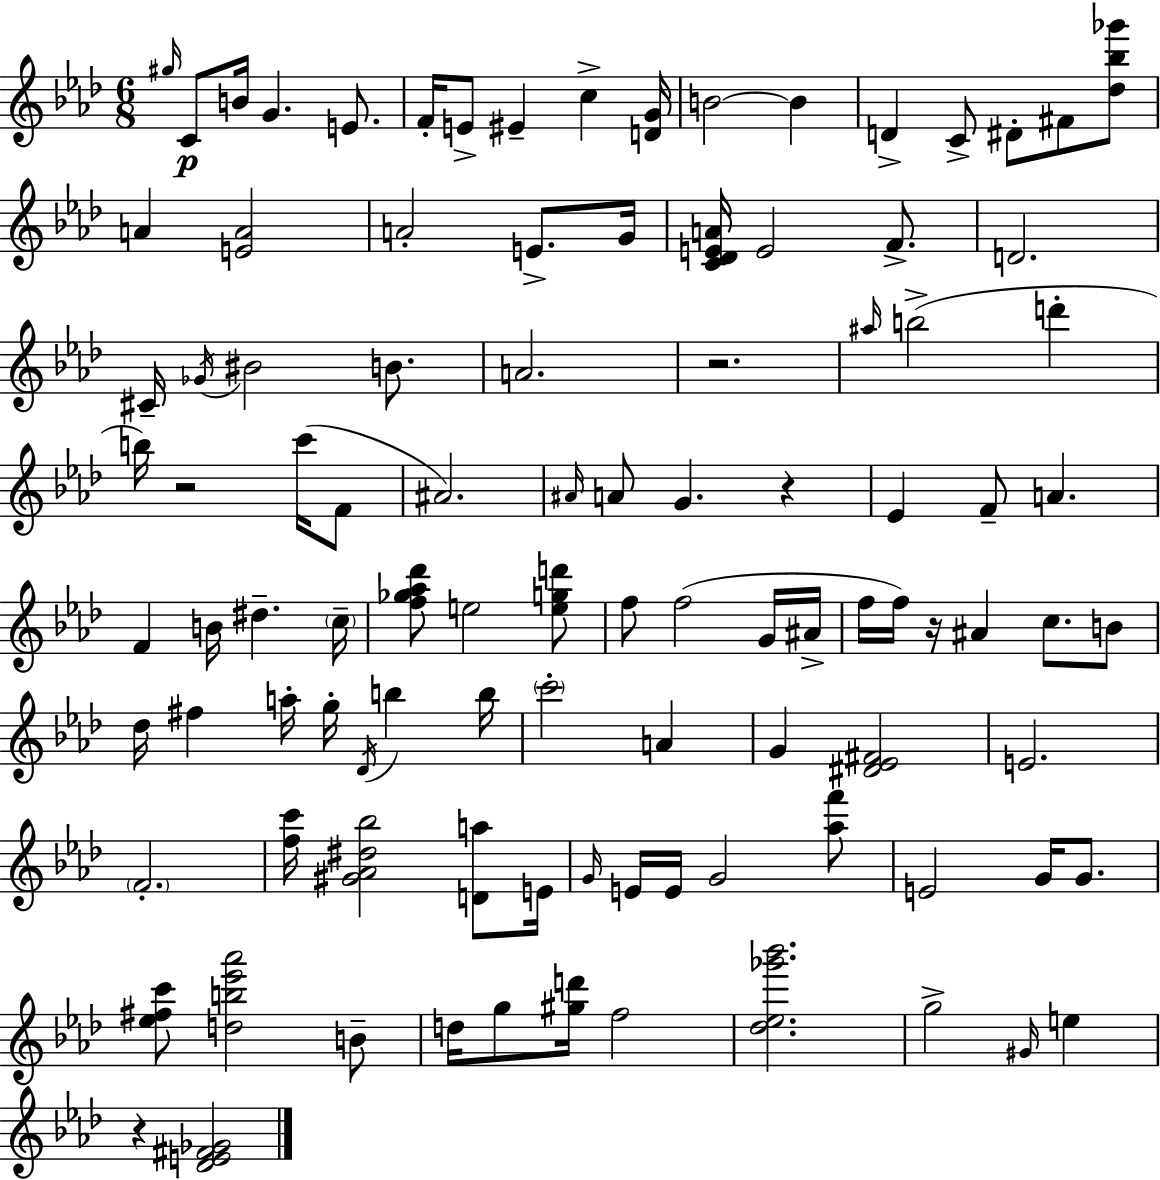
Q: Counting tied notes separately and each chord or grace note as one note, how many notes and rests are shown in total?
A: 102